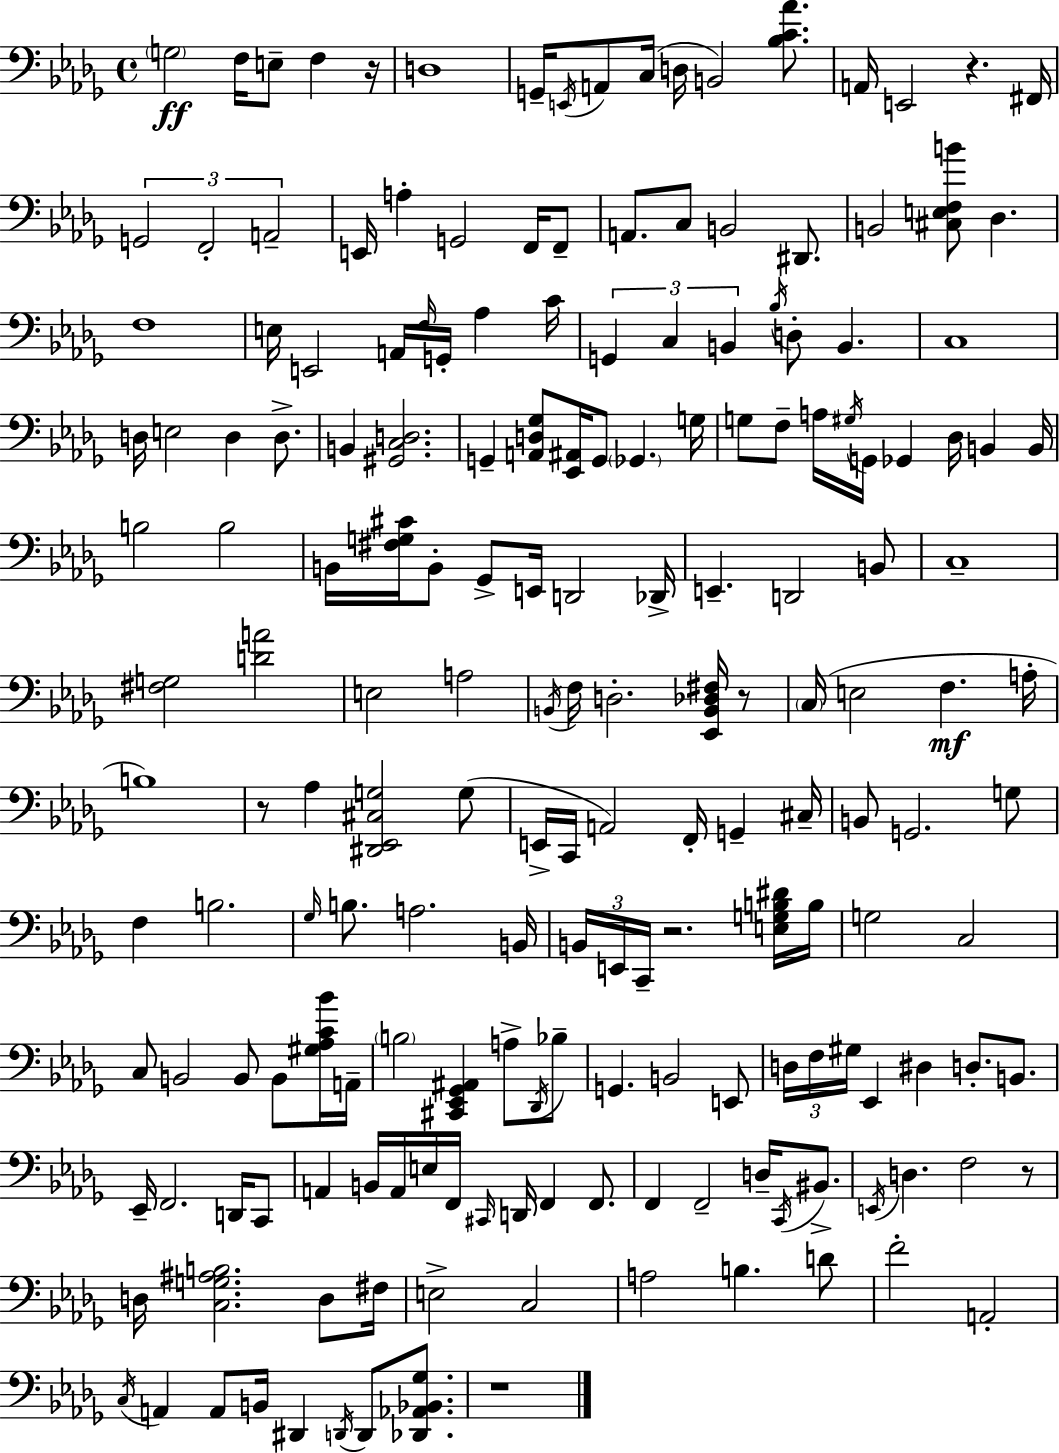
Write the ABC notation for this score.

X:1
T:
M:C
L:1/8
K:Bbm clef=bass
!ff!=G,4 F,/2 !tenuto!=E, F,2 z/2 | =D,8 | !tenuto!=G,,/2 {/=E,,/2} =A,, (C,/2 =D,/2 =B,,4) [_B,C_A]3/2 | =A,,/2 =E,,4 z3 ^F,,/2 |
(3=G,,4 .F,,4 !tenuto!=A,,4 | =E,,/2 .=A,2 =G,,4 F,,/2 !tenuto!F,, | =A,,3/2 C, =B,,4 ^D,,3/2 | =B,,4 [^C,=E,F,=B] D,3 |
F,8 | =E,/2 =E,,4 =A,,/2 {F,/2} .=G,,/2 _A,2 C/2 | (3=G,,2 C,2 =B,,2 {/_B,/2} .=D, =B,,3 | C,8 |
=D,/2 =E,4 =D,2 !accent!=D,3/2 | =B,,2 [^G,,C,=D,]6 | !tenuto!=G,,2 [=A,,=D,_G,] [E,,^A,,]/2 =G,, _G,,3 =G,/2 | =G, !tenuto!F, =A,/2 {/^G,/2} =G,,/2 _G,,2 D,/2 =B,,2 =B,,/2 |
=B,4 =B,4 | =B,,/2 [^F,=G,^C]/2 .=B,, !accent!_G,, =E,,/2 =D,,4 !accent!_D,,/2 | !tenuto!=E,,3 =D,,4 =B,, | !tenuto!C,8 |
[^F,=G,]4 [=D=A]4 | =E,4 =A,4 | {/=B,,/2} F,/2 .=D,6 [E,,=B,,_D,^F,]/2 z | (C,/2 =E,4 !mf!F,3 .=A,/2 |
=B,8) | z A,2 [^D,,E,,^C,=G,]4 (=G, | !accent!=E,,/2 C,,/2 =A,,4) .F,,/2 !tenuto!=G,,2 !tenuto!^C,/2 | =B,, =G,,6 =G, |
F,2 =B,6 | {G,/2} =B,3/2 =A,6 =B,,/2 | (3=B,,/2 =E,,/2 !tenuto!C,,/2 z6 [=E,=G,=B,^D]/2 =B,/2 | =G,4 C,4 |
C, =B,,4 =B,, =B,, [^G,A,C_B]/2 !tenuto!=A,,/2 | =B,4 [^C,,E,,G,,^A,,]2 !accent!=A, {/D,,/2} !tenuto!_B, | =G,,3 =B,,4 =E,, | (3=D,/2 F,/2 ^G,/2 E,,2 ^D,2 .=D,3/2 =B,,3/2 |
!tenuto!E,,/2 F,,6 =D,,/2 C,, | =A,,2 =B,,/2 =A,,/2 =E,/2 F,,/2 {^C,,/2} =D,,/2 F,,2 F,,3/2 | F,,2 !tenuto!F,,4 !tenuto!=D,/2 {/C,,/2} !accent!^B,,3/2 | {/=E,,/2} =D,3 F,4 z |
=D,/2 [C,=G,^A,=B,]6 =D, ^F,/2 | !accent!=E,4 C,4 | =A,4 =B,3 =D | .F4 .=A,,4 |
{/C,/2} =A,,2 =A,, =B,,/2 ^D,,2 {/=D,,/2} =D,, [_D,,_A,,_B,,G,]3/2 | z8 |]